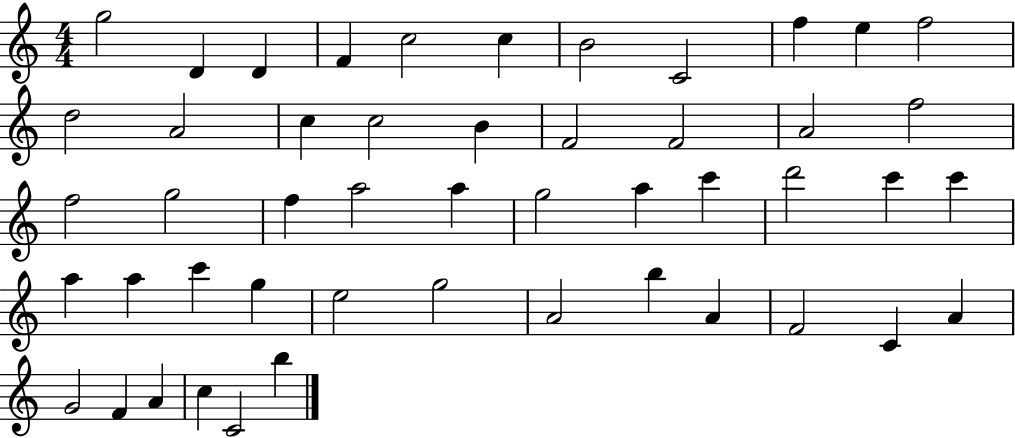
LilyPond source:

{
  \clef treble
  \numericTimeSignature
  \time 4/4
  \key c \major
  g''2 d'4 d'4 | f'4 c''2 c''4 | b'2 c'2 | f''4 e''4 f''2 | \break d''2 a'2 | c''4 c''2 b'4 | f'2 f'2 | a'2 f''2 | \break f''2 g''2 | f''4 a''2 a''4 | g''2 a''4 c'''4 | d'''2 c'''4 c'''4 | \break a''4 a''4 c'''4 g''4 | e''2 g''2 | a'2 b''4 a'4 | f'2 c'4 a'4 | \break g'2 f'4 a'4 | c''4 c'2 b''4 | \bar "|."
}